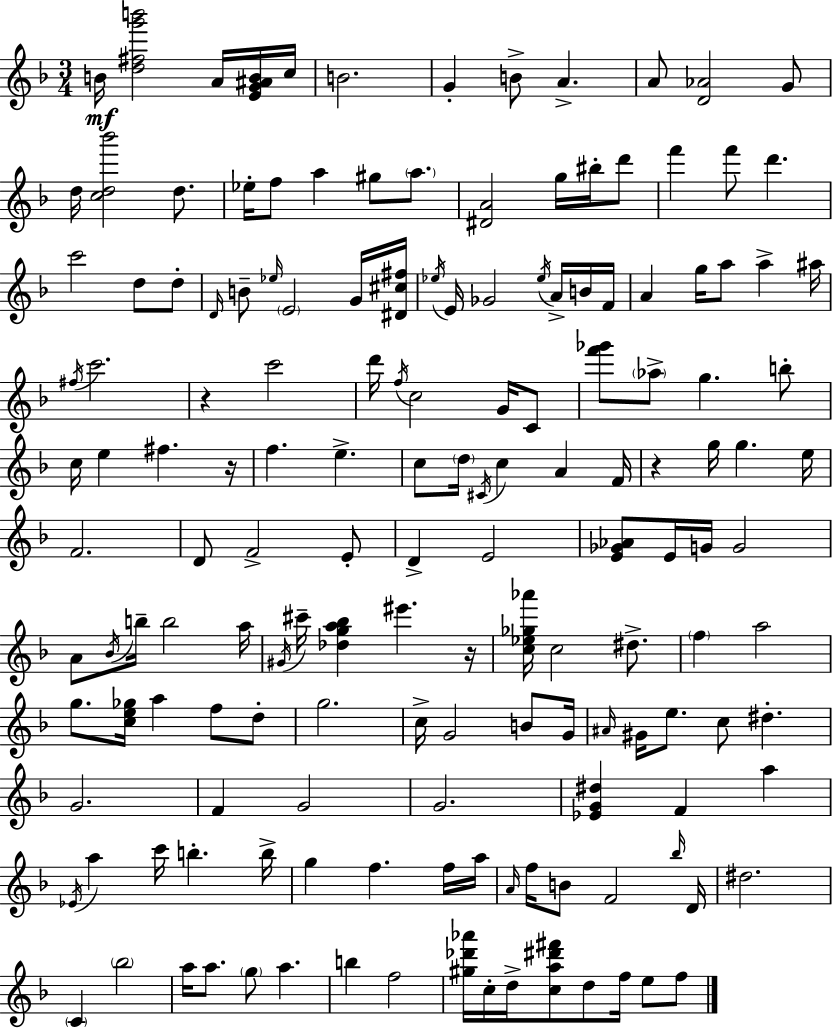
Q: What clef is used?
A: treble